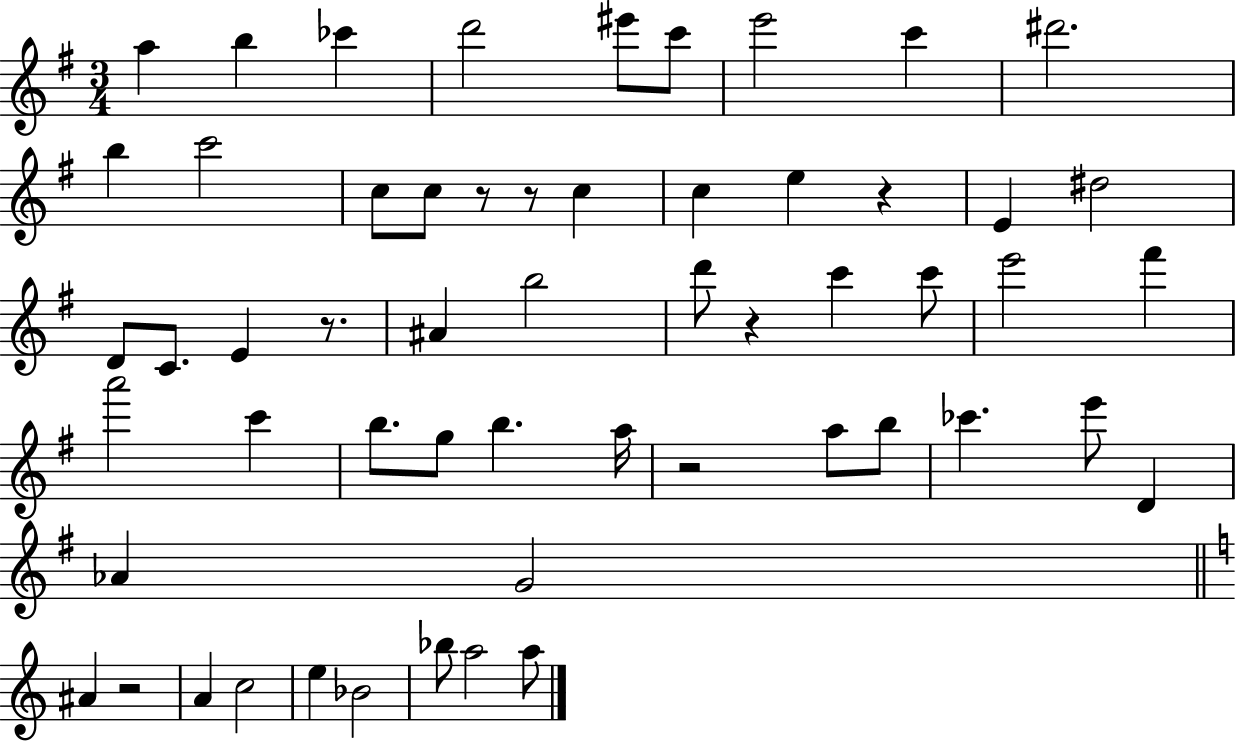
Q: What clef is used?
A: treble